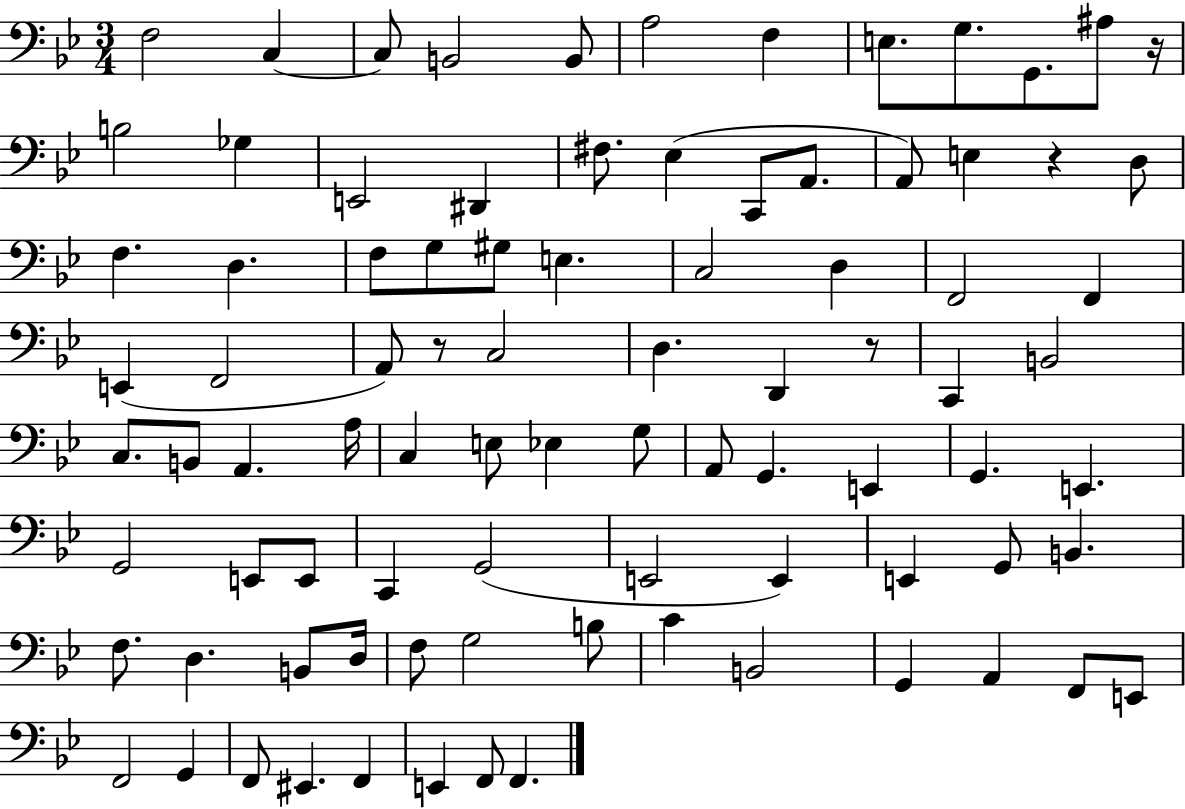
{
  \clef bass
  \numericTimeSignature
  \time 3/4
  \key bes \major
  f2 c4~ | c8 b,2 b,8 | a2 f4 | e8. g8. g,8. ais8 r16 | \break b2 ges4 | e,2 dis,4 | fis8. ees4( c,8 a,8. | a,8) e4 r4 d8 | \break f4. d4. | f8 g8 gis8 e4. | c2 d4 | f,2 f,4 | \break e,4( f,2 | a,8) r8 c2 | d4. d,4 r8 | c,4 b,2 | \break c8. b,8 a,4. a16 | c4 e8 ees4 g8 | a,8 g,4. e,4 | g,4. e,4. | \break g,2 e,8 e,8 | c,4 g,2( | e,2 e,4) | e,4 g,8 b,4. | \break f8. d4. b,8 d16 | f8 g2 b8 | c'4 b,2 | g,4 a,4 f,8 e,8 | \break f,2 g,4 | f,8 eis,4. f,4 | e,4 f,8 f,4. | \bar "|."
}